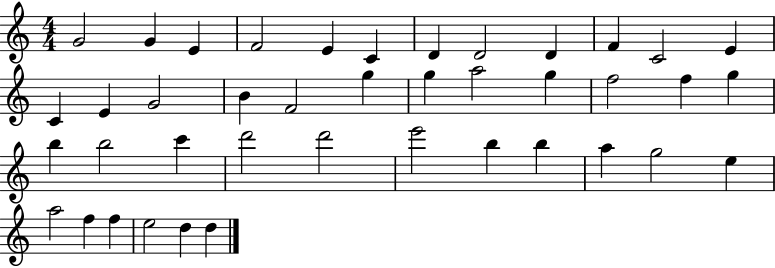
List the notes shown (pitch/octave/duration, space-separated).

G4/h G4/q E4/q F4/h E4/q C4/q D4/q D4/h D4/q F4/q C4/h E4/q C4/q E4/q G4/h B4/q F4/h G5/q G5/q A5/h G5/q F5/h F5/q G5/q B5/q B5/h C6/q D6/h D6/h E6/h B5/q B5/q A5/q G5/h E5/q A5/h F5/q F5/q E5/h D5/q D5/q